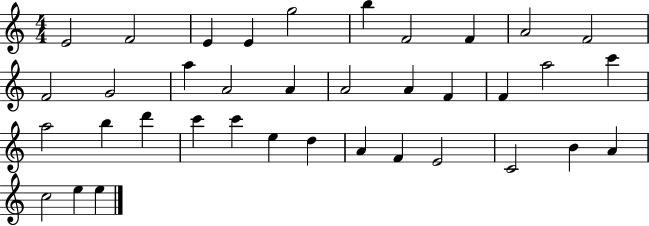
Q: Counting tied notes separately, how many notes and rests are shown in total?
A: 37